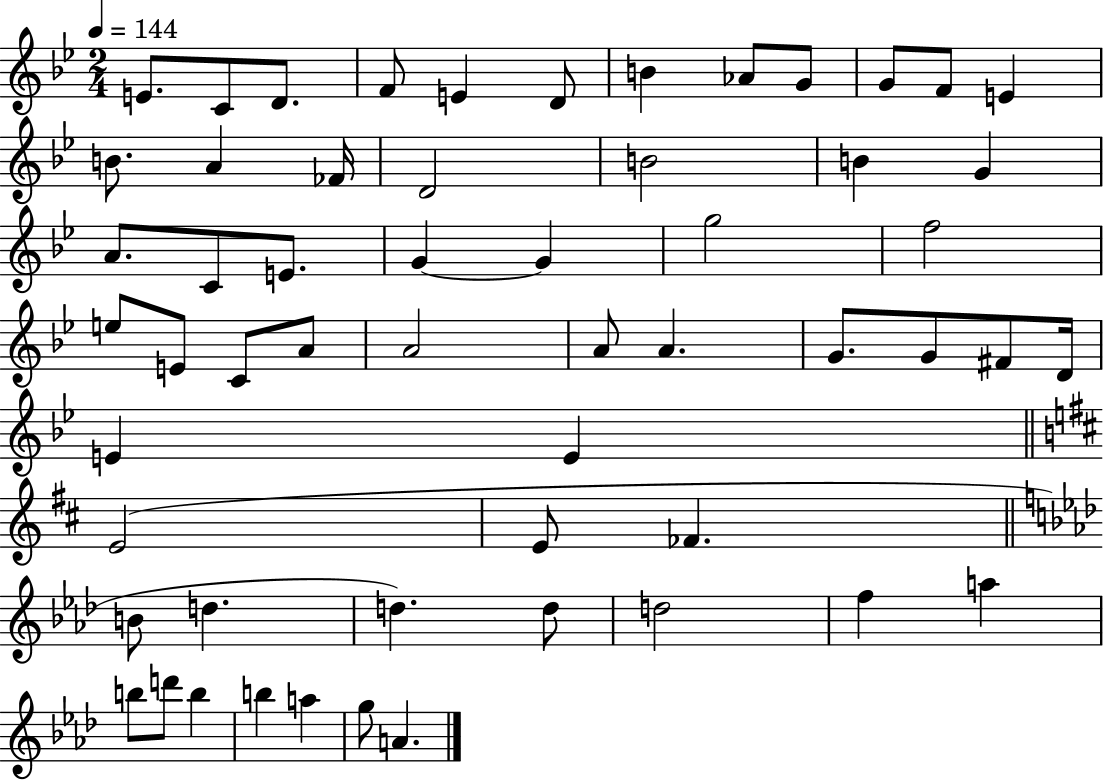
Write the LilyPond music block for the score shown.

{
  \clef treble
  \numericTimeSignature
  \time 2/4
  \key bes \major
  \tempo 4 = 144
  e'8. c'8 d'8. | f'8 e'4 d'8 | b'4 aes'8 g'8 | g'8 f'8 e'4 | \break b'8. a'4 fes'16 | d'2 | b'2 | b'4 g'4 | \break a'8. c'8 e'8. | g'4~ g'4 | g''2 | f''2 | \break e''8 e'8 c'8 a'8 | a'2 | a'8 a'4. | g'8. g'8 fis'8 d'16 | \break e'4 e'4 | \bar "||" \break \key b \minor e'2( | e'8 fes'4. | \bar "||" \break \key aes \major b'8 d''4. | d''4.) d''8 | d''2 | f''4 a''4 | \break b''8 d'''8 b''4 | b''4 a''4 | g''8 a'4. | \bar "|."
}